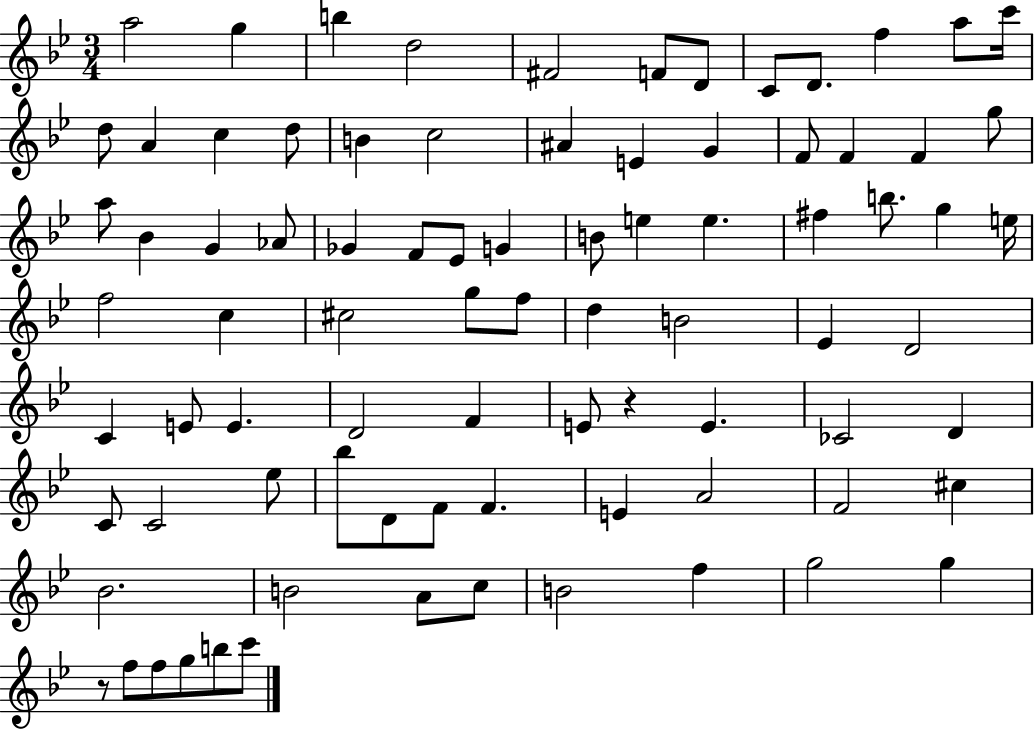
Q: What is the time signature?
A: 3/4